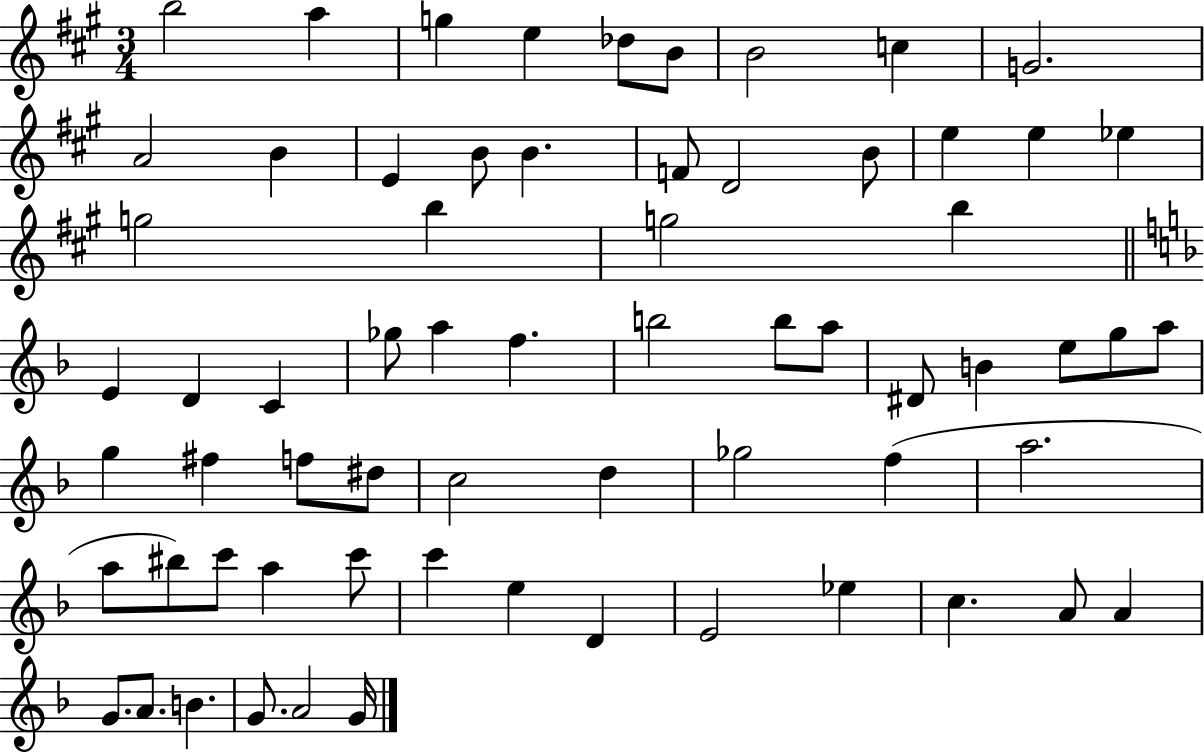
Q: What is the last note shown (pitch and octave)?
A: G4